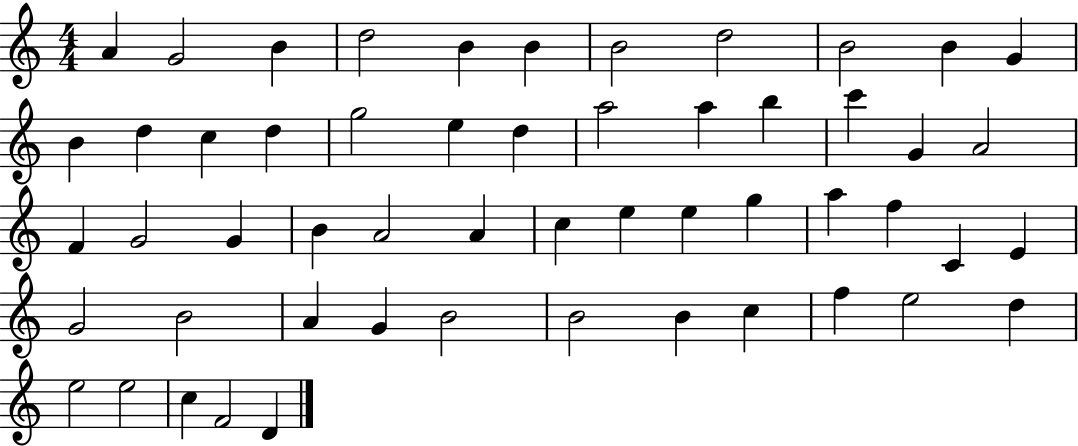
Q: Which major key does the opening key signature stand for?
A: C major